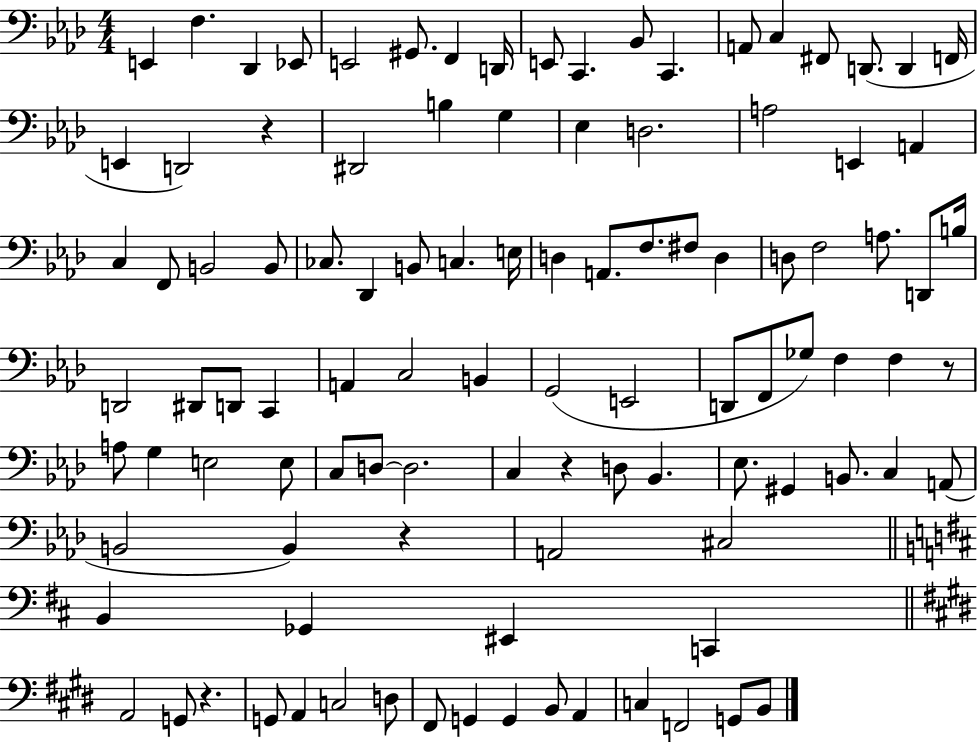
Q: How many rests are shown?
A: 5